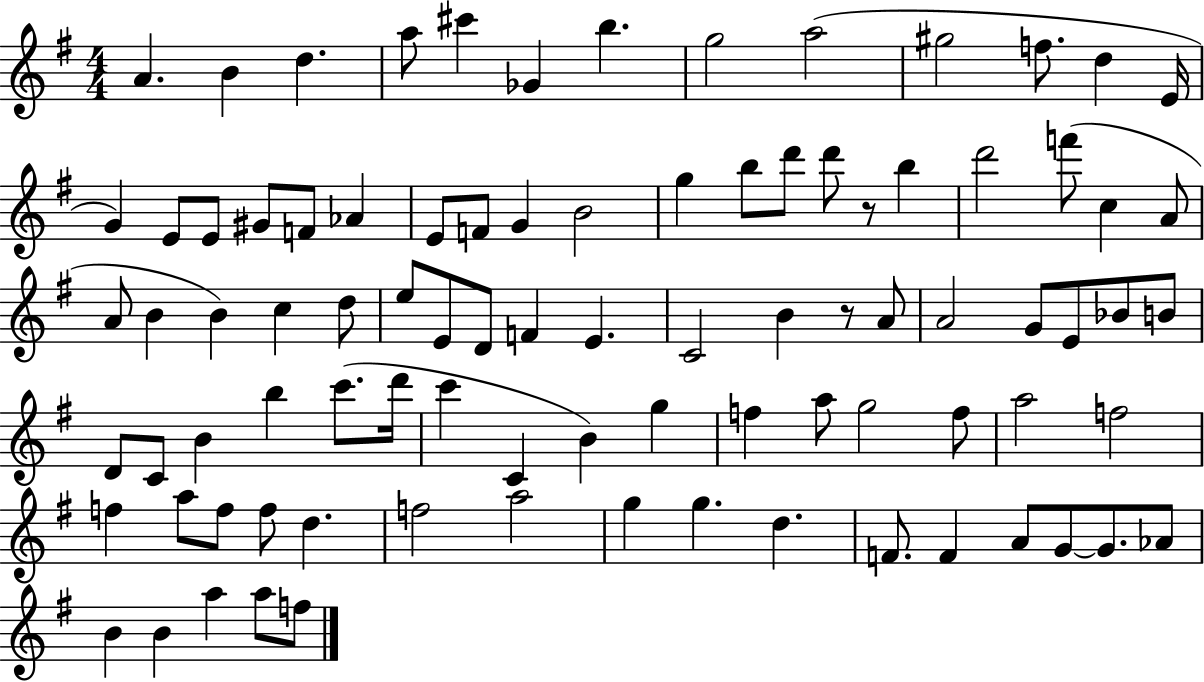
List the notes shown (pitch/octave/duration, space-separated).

A4/q. B4/q D5/q. A5/e C#6/q Gb4/q B5/q. G5/h A5/h G#5/h F5/e. D5/q E4/s G4/q E4/e E4/e G#4/e F4/e Ab4/q E4/e F4/e G4/q B4/h G5/q B5/e D6/e D6/e R/e B5/q D6/h F6/e C5/q A4/e A4/e B4/q B4/q C5/q D5/e E5/e E4/e D4/e F4/q E4/q. C4/h B4/q R/e A4/e A4/h G4/e E4/e Bb4/e B4/e D4/e C4/e B4/q B5/q C6/e. D6/s C6/q C4/q B4/q G5/q F5/q A5/e G5/h F5/e A5/h F5/h F5/q A5/e F5/e F5/e D5/q. F5/h A5/h G5/q G5/q. D5/q. F4/e. F4/q A4/e G4/e G4/e. Ab4/e B4/q B4/q A5/q A5/e F5/e